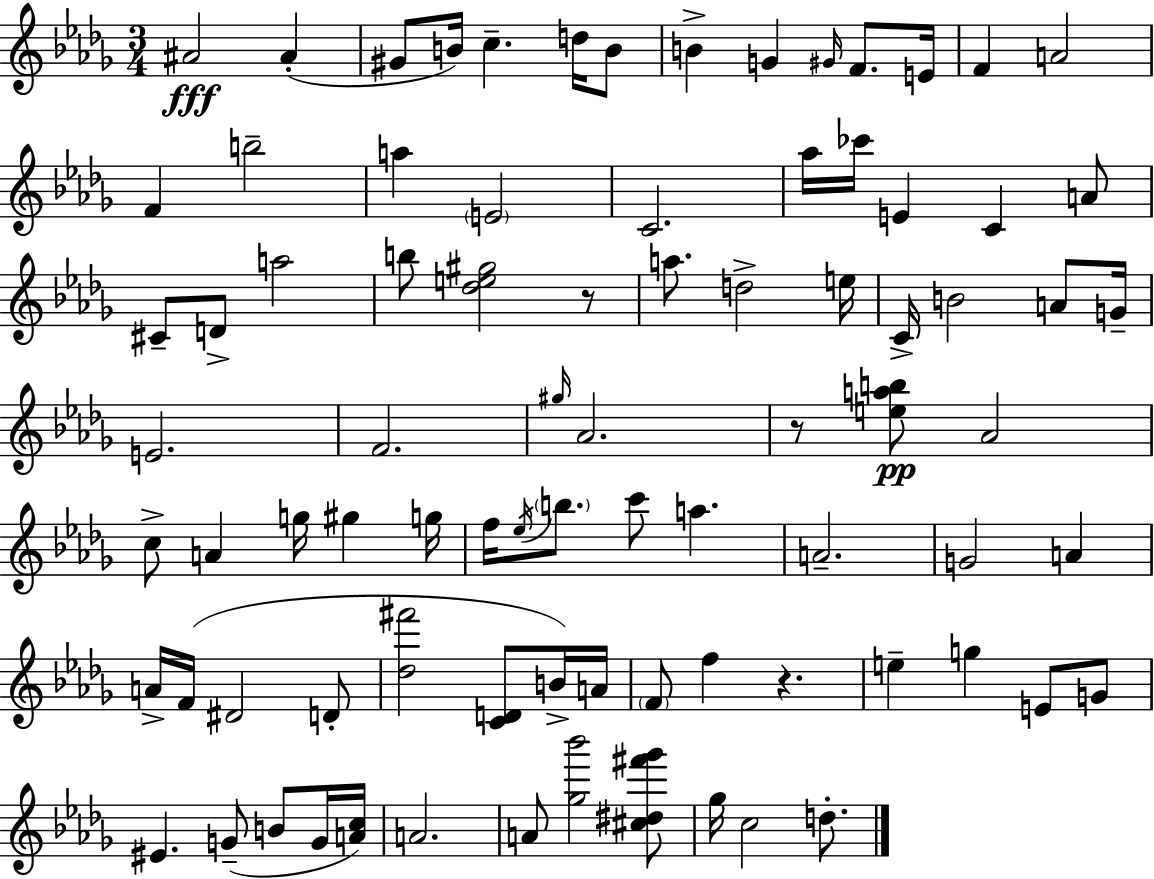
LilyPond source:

{
  \clef treble
  \numericTimeSignature
  \time 3/4
  \key bes \minor
  ais'2\fff ais'4-.( | gis'8 b'16) c''4.-- d''16 b'8 | b'4-> g'4 \grace { gis'16 } f'8. e'16 | f'4 a'2 | \break f'4 b''2-- | a''4 \parenthesize e'2 | c'2. | aes''16 ces'''16 e'4 c'4 a'8 | \break cis'8-- d'8-> a''2 | b''8 <des'' e'' gis''>2 r8 | a''8. d''2-> e''16 | c'16-> b'2 a'8 g'16-- | \break e'2. | f'2. | \grace { gis''16 } aes'2. | r8 <e'' a'' b''>8\pp aes'2 | \break c''8-> a'4 g''16 gis''4 g''16 | f''16 \acciaccatura { ees''16 } \parenthesize b''8. c'''8 a''4. | a'2.-- | g'2 a'4 | \break a'16-> f'16( dis'2 d'8-. | <des'' fis'''>2 <c' d'>8 b'16->) a'16 | \parenthesize f'8 f''4 r4. | e''4-- g''4 e'8 g'8 | \break eis'4. g'8--( b'8 g'16 <a' c''>16) | a'2. | a'8 <ges'' bes'''>2 <cis'' dis'' fis''' ges'''>8 | ges''16 c''2 d''8.-. | \break \bar "|."
}